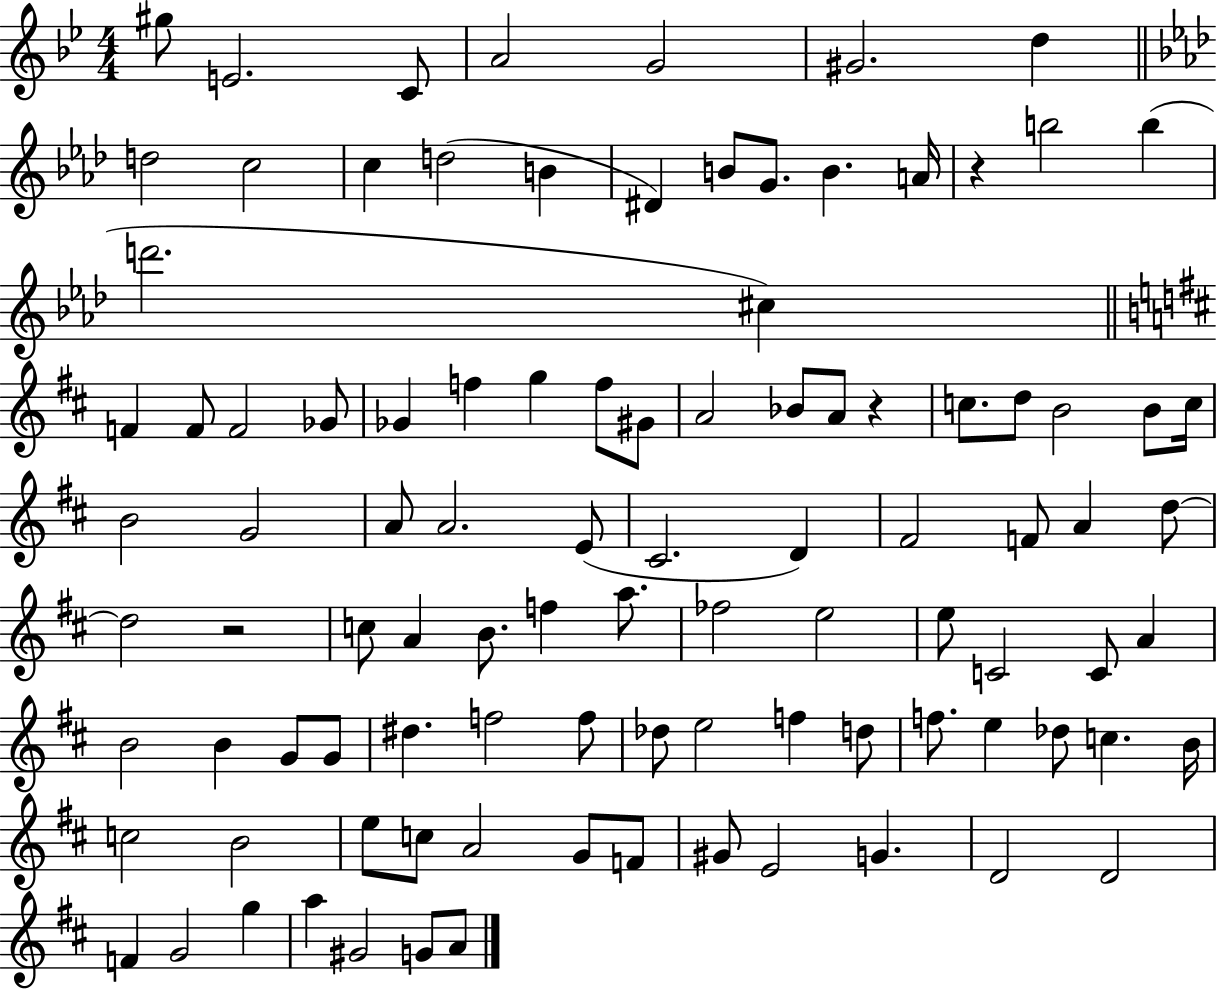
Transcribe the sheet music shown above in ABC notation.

X:1
T:
M:4/4
L:1/8
K:Bb
^g =E6 C | A4 G4 | ^G6 d2 ||
K:Ab
=d4 c4 | c2 (=d4 =B2 | ^D2) =B G3/2 =B3 =A/2 | z2 =b4 (=b2 |
=d'6 ^c2) ||
K:Bm
=F2 =F =F4 _G | _G2 =f2 =g2 =f ^G | A4 _B A z2 | =c3/2 d B4 B =c/2 |
B4 G4 | A A6 (E | C6 D2) | F4 =F A2 d- |
d4 z4 | =c A2 B3/2 =f2 a3/2 | _f4 e4 | e =C4 =C A2 |
B4 B2 G G | ^d3 =f4 =f | _d e4 =f2 =d | =f3/2 e2 _d =c3 B/2 |
=c4 B4 | e =c A4 G =F | ^G E4 =G3 | D4 D4 |
=F2 G4 g2 | a2 ^G4 =G A |]